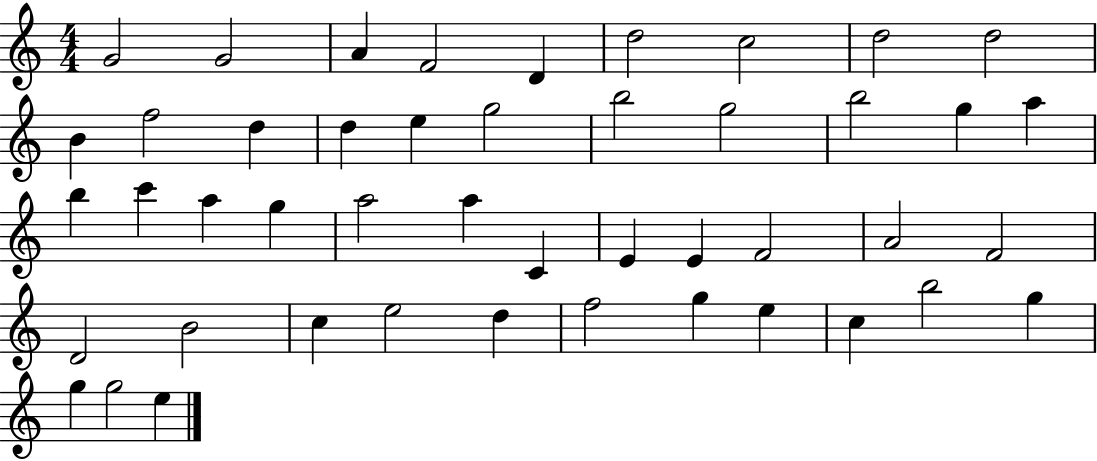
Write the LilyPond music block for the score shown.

{
  \clef treble
  \numericTimeSignature
  \time 4/4
  \key c \major
  g'2 g'2 | a'4 f'2 d'4 | d''2 c''2 | d''2 d''2 | \break b'4 f''2 d''4 | d''4 e''4 g''2 | b''2 g''2 | b''2 g''4 a''4 | \break b''4 c'''4 a''4 g''4 | a''2 a''4 c'4 | e'4 e'4 f'2 | a'2 f'2 | \break d'2 b'2 | c''4 e''2 d''4 | f''2 g''4 e''4 | c''4 b''2 g''4 | \break g''4 g''2 e''4 | \bar "|."
}